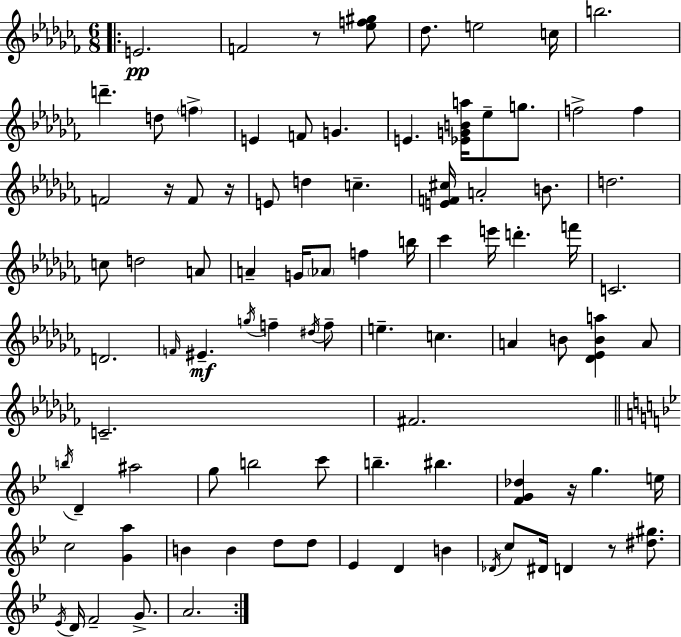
{
  \clef treble
  \numericTimeSignature
  \time 6/8
  \key aes \minor
  \repeat volta 2 { \bar ".|:" e'2.\pp | f'2 r8 <ees'' f'' gis''>8 | des''8. e''2 c''16 | b''2. | \break d'''4.-- d''8 \parenthesize f''4-> | e'4 f'8 g'4. | e'4. <ees' g' b' a''>16 ees''8-- g''8. | f''2-> f''4 | \break f'2 r16 f'8 r16 | e'8 d''4 c''4.-- | <e' f' cis''>16 a'2-. b'8. | d''2. | \break c''8 d''2 a'8 | a'4-- g'16 \parenthesize aes'8 f''4 b''16 | ces'''4 e'''16 d'''4.-. f'''16 | c'2. | \break d'2. | \grace { f'16 }\mf eis'4.-- \acciaccatura { g''16 } f''4-- \acciaccatura { dis''16 } f''8-- | e''4.-- c''4. | a'4 b'8 <des' ees' b' a''>4 a'8 | \break c'2.-- | fis'2. | \bar "||" \break \key bes \major \acciaccatura { b''16 } d'4-- ais''2 | g''8 b''2 c'''8 | b''4.-- bis''4. | <f' g' des''>4 r16 g''4. e''16 | \break c''2 <g' a''>4 | b'4 b'4 d''8 d''8 | ees'4 d'4 b'4 | \acciaccatura { des'16 } c''8 dis'16 d'4 r8 <dis'' gis''>8. | \break \acciaccatura { ees'16 } d'16 f'2-- g'8.-> | a'2. | }
}